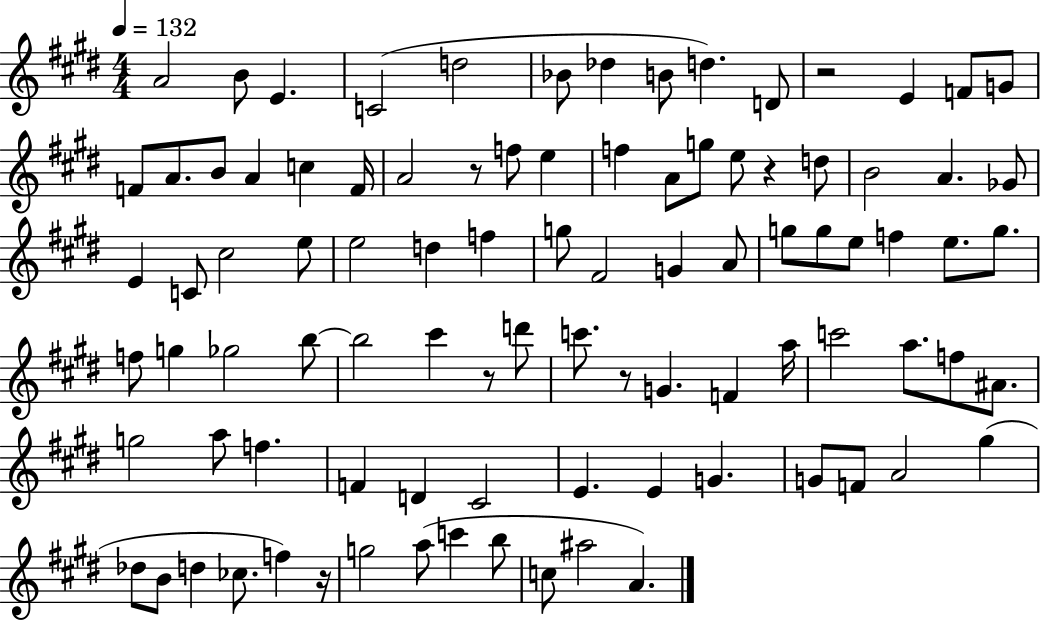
{
  \clef treble
  \numericTimeSignature
  \time 4/4
  \key e \major
  \tempo 4 = 132
  a'2 b'8 e'4. | c'2( d''2 | bes'8 des''4 b'8 d''4.) d'8 | r2 e'4 f'8 g'8 | \break f'8 a'8. b'8 a'4 c''4 f'16 | a'2 r8 f''8 e''4 | f''4 a'8 g''8 e''8 r4 d''8 | b'2 a'4. ges'8 | \break e'4 c'8 cis''2 e''8 | e''2 d''4 f''4 | g''8 fis'2 g'4 a'8 | g''8 g''8 e''8 f''4 e''8. g''8. | \break f''8 g''4 ges''2 b''8~ | b''2 cis'''4 r8 d'''8 | c'''8. r8 g'4. f'4 a''16 | c'''2 a''8. f''8 ais'8. | \break g''2 a''8 f''4. | f'4 d'4 cis'2 | e'4. e'4 g'4. | g'8 f'8 a'2 gis''4( | \break des''8 b'8 d''4 ces''8. f''4) r16 | g''2 a''8( c'''4 b''8 | c''8 ais''2 a'4.) | \bar "|."
}